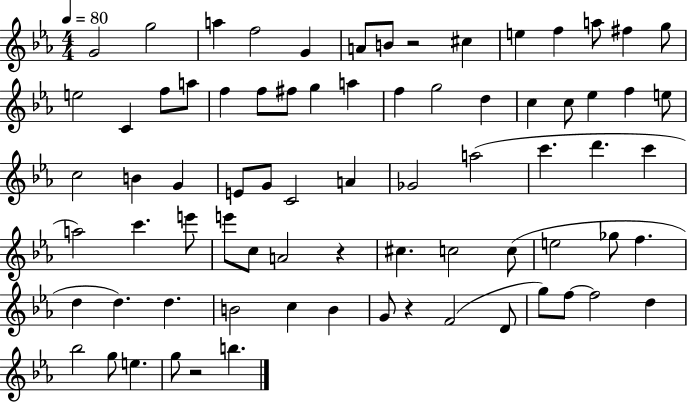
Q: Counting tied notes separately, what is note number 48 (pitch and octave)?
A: A4